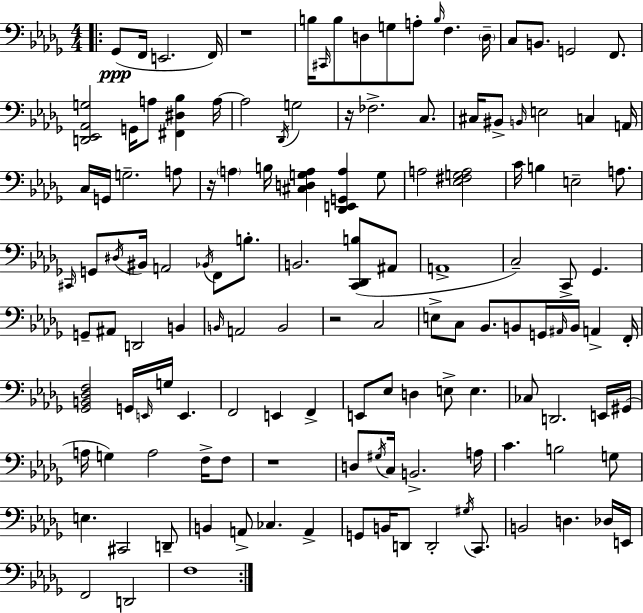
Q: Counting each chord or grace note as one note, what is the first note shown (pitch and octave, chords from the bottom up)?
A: Gb2